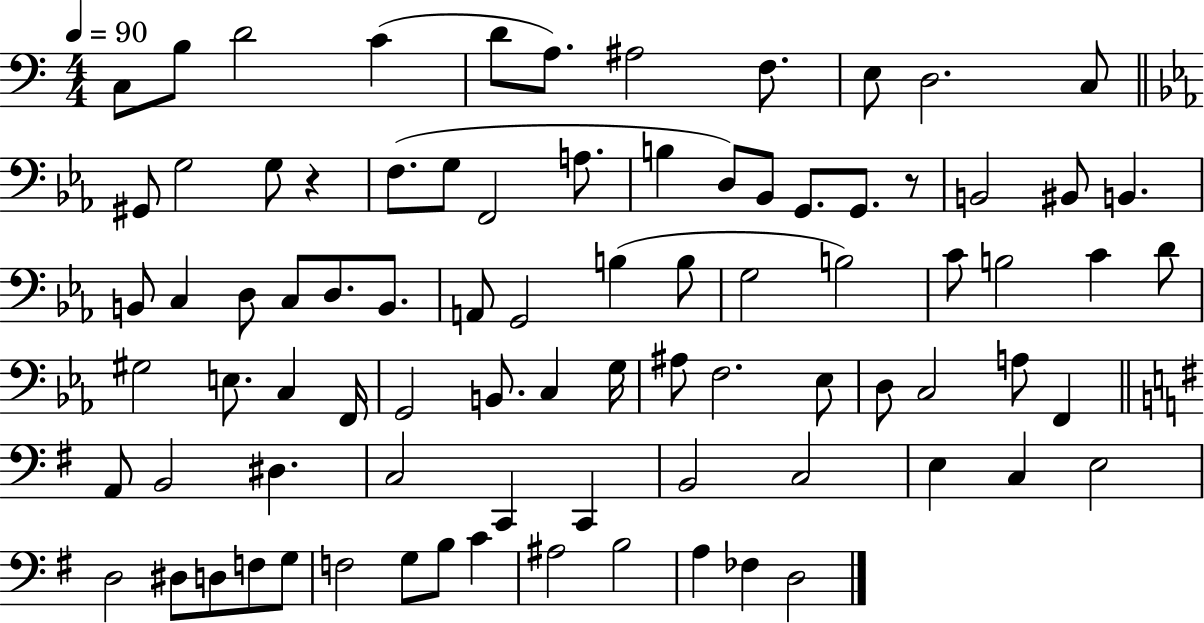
C3/e B3/e D4/h C4/q D4/e A3/e. A#3/h F3/e. E3/e D3/h. C3/e G#2/e G3/h G3/e R/q F3/e. G3/e F2/h A3/e. B3/q D3/e Bb2/e G2/e. G2/e. R/e B2/h B#2/e B2/q. B2/e C3/q D3/e C3/e D3/e. B2/e. A2/e G2/h B3/q B3/e G3/h B3/h C4/e B3/h C4/q D4/e G#3/h E3/e. C3/q F2/s G2/h B2/e. C3/q G3/s A#3/e F3/h. Eb3/e D3/e C3/h A3/e F2/q A2/e B2/h D#3/q. C3/h C2/q C2/q B2/h C3/h E3/q C3/q E3/h D3/h D#3/e D3/e F3/e G3/e F3/h G3/e B3/e C4/q A#3/h B3/h A3/q Fb3/q D3/h